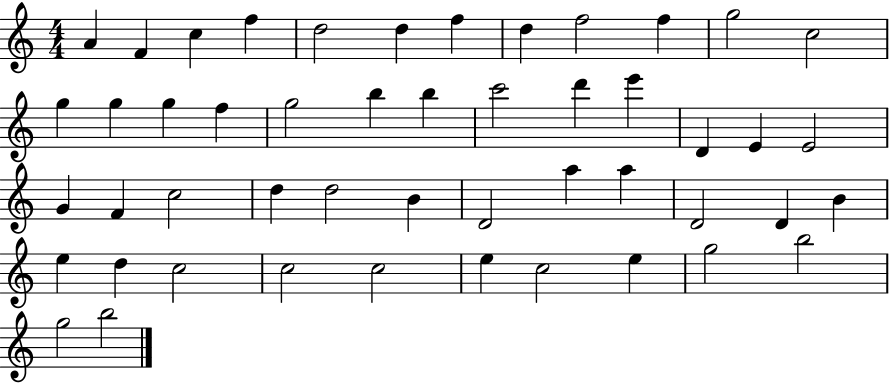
{
  \clef treble
  \numericTimeSignature
  \time 4/4
  \key c \major
  a'4 f'4 c''4 f''4 | d''2 d''4 f''4 | d''4 f''2 f''4 | g''2 c''2 | \break g''4 g''4 g''4 f''4 | g''2 b''4 b''4 | c'''2 d'''4 e'''4 | d'4 e'4 e'2 | \break g'4 f'4 c''2 | d''4 d''2 b'4 | d'2 a''4 a''4 | d'2 d'4 b'4 | \break e''4 d''4 c''2 | c''2 c''2 | e''4 c''2 e''4 | g''2 b''2 | \break g''2 b''2 | \bar "|."
}